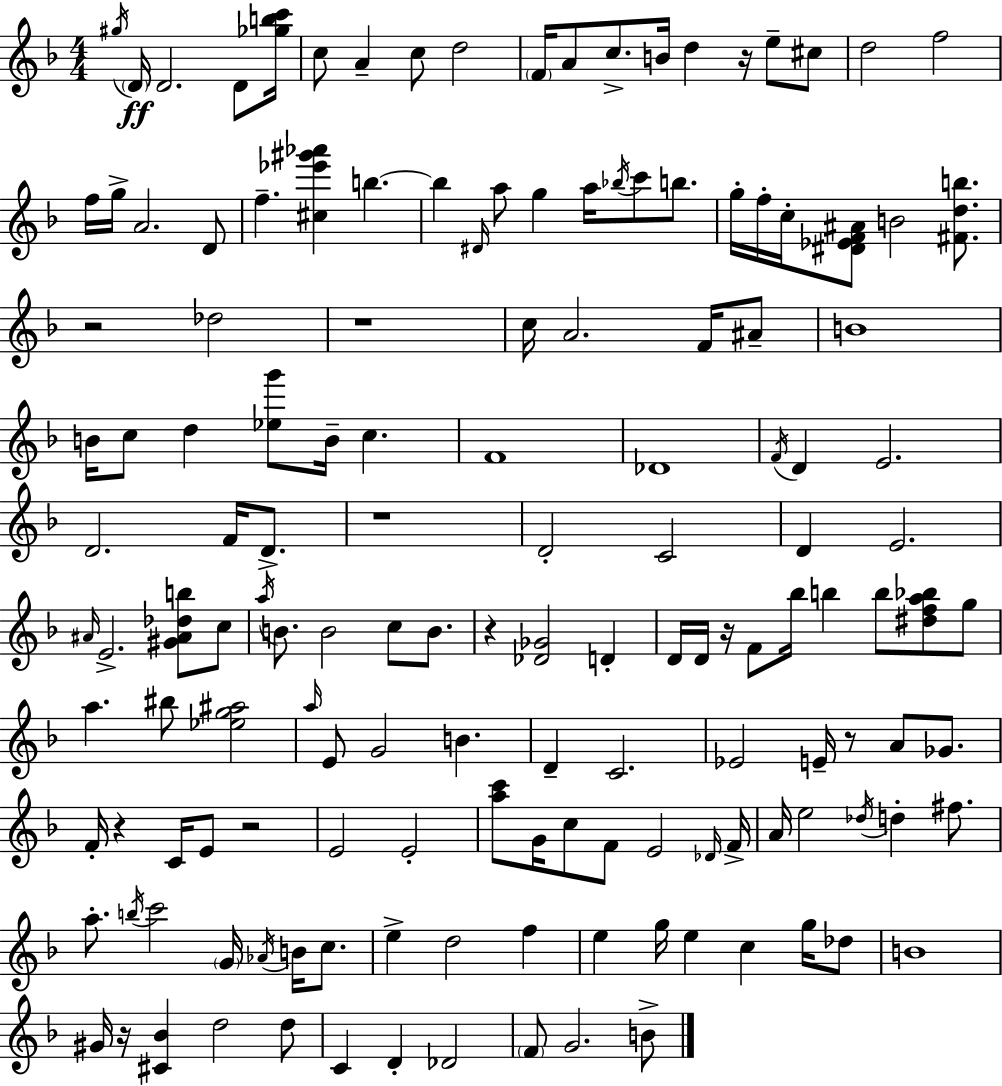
X:1
T:
M:4/4
L:1/8
K:F
{/^g/2} !ff!D/2 D6 D [_g=bc']/2 | c !tenuto!A2 c d4 | F/2 A !accent!c3/2 =B/2 d2 z/2 !tenuto!e ^c | d4 f4 |
f/2 !accent!g/2 A6 D | !tenuto!f3 [^c_e'^g'_a']2 =b3- | =b2 {^D/2} a g2 a/2 {/_b/2} c' =b3/2 | .g/2 .f/2 .c/2 [^D_EF^A] =B4 [^F=d=b]3/2 |
z4 _d4 | z8 | c/2 A6 F/2 !tenuto!^A | =B8 |
=B/2 c d2 [_eg'] !tenuto!=B/2 c3 | F8 | _D8 | {/F/2} D2 E6 |
D6 F/2 !accent!D3/2 | z8 | .D4 C4 | D2 E6 |
{^A/2} !accent!E6 [^G^A_d=b] c | {/a/2} =B3/2 =B4 c =B3/2 | z2 [_D_G]4 .=D2 | D/2 D/2 z/2 F b/2 =b2 =b [^dfa_b] g |
a3 ^b [_eg^a]4 | {a/2} E G4 =B3 | !tenuto!D2 C6 | _E4 !tenuto!=E/2 z A _G3/2 |
.F/2 z2 C/2 E z4 | E4 .E4 | [ac'] G/2 c F E4 {_D/2} !accent!F/2 | A/2 e4 {/_d/2} .=d2 ^f3/2 |
.a3/2 {/=b/2} c'4 G/2 {/_A/2} =B/2 c3/2 | !accent!e2 d4 f2 | e2 g/2 e2 c2 g/2 _d | =B8 |
^G/2 z/2 [^CB]2 d4 d | C2 .D2 _D4 | F G6 !accent!=B |]